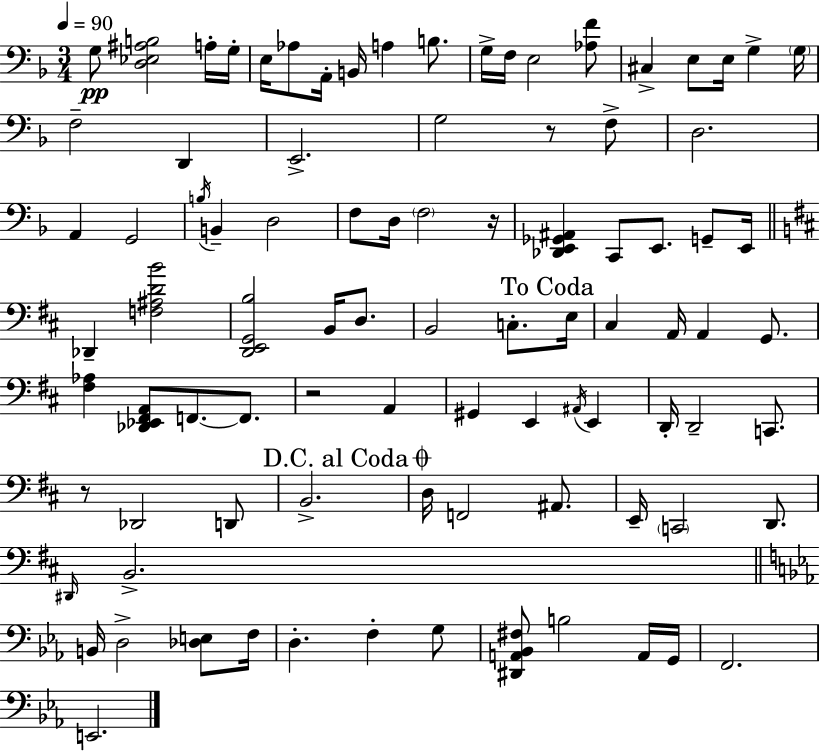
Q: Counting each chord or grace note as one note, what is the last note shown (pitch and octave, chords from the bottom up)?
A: E2